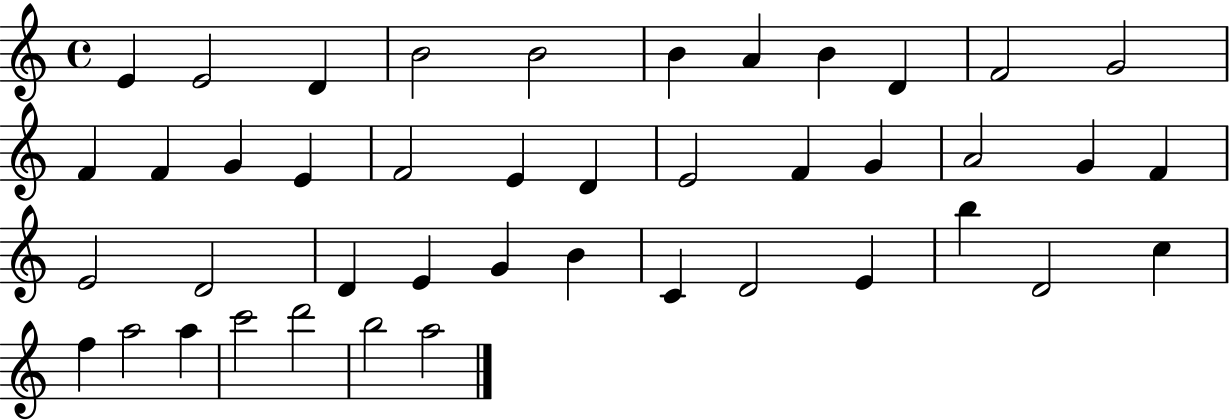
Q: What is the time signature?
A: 4/4